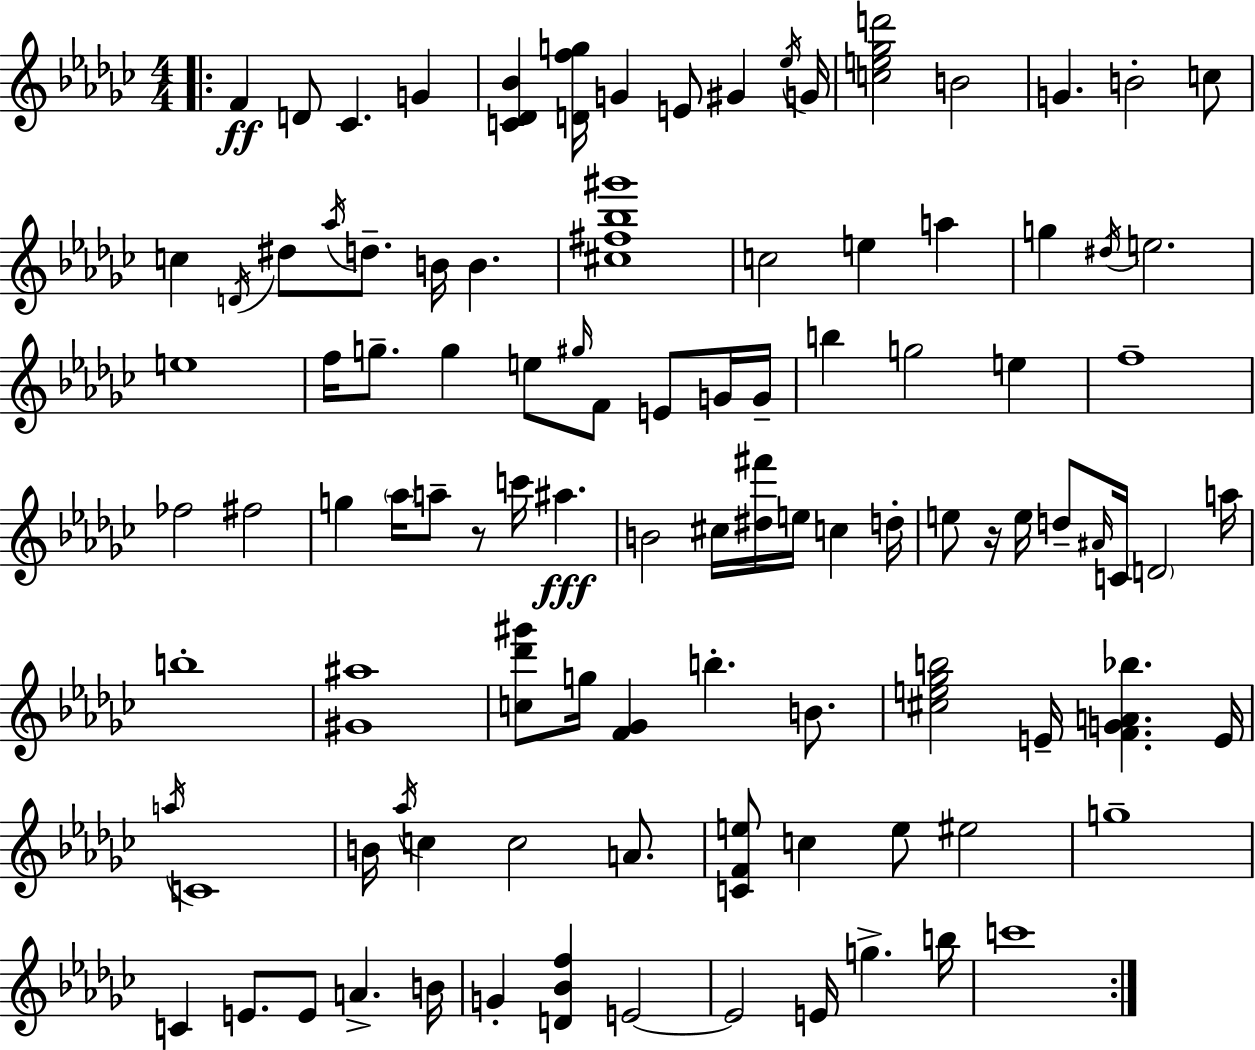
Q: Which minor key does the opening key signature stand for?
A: Eb minor